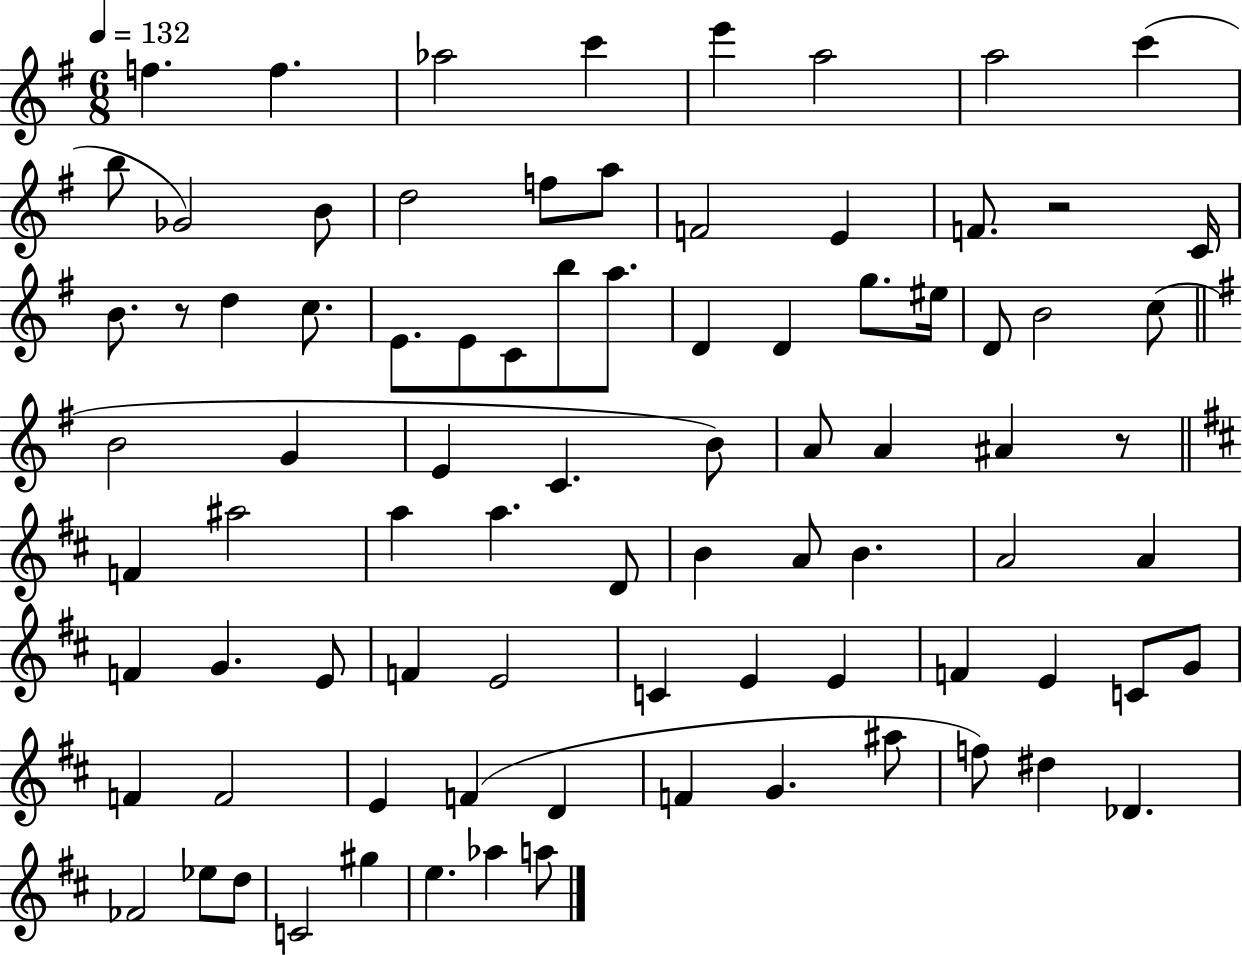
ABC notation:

X:1
T:
M:6/8
L:1/8
Q:1/4=132
K:G
=f3 =f3 | _a4 c'2 | e'2 a4 | a4 (c'2 |
b _G4) B | d4 =f a | =F4 E2 | =F3/2 z4 C/2 |
B3/2 z d2 c3/2 | E3/2 E C b a3/2 | D2 D2 g3/2 ^e/2 | D B4 (c ||
K:G
B4 G2 | E2 C3 B) | A A2 ^A2 z ||
K:Bm
=F2 ^a4 | a2 a3 D | B2 A B3 | A4 A2 |
=F2 G3 E | =F2 E4 | =C2 E2 E2 | =F2 E2 =C G |
=F2 =F4 | E2 (=F2 D2 | =F2 G3 ^a | =f) ^d2 _D3 |
_F4 _e d | =C4 ^g2 | e3 _a2 =a |]